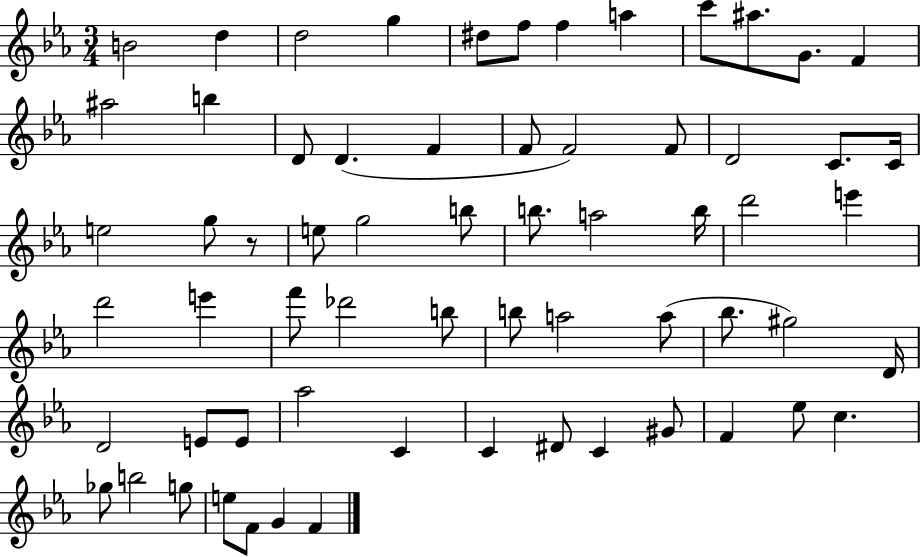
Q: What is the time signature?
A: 3/4